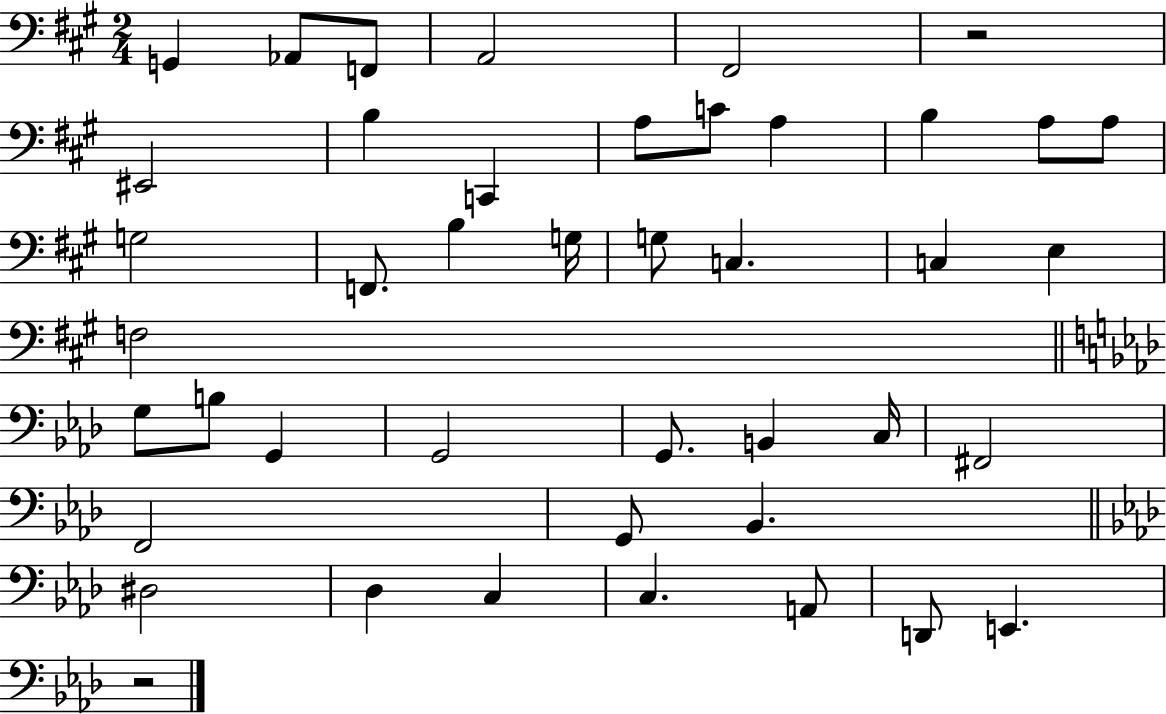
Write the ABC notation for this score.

X:1
T:
M:2/4
L:1/8
K:A clef=bass
=G,,2 _A,, =F,, | A,,4 | F,,4 | z4 |
^E,,4 | B,2 =C,,2 | A, =C A,2 | B,2 A, A, |
=G,4 | =F,,3/2 B,2 =G,/2 | =G, =C,3 | =C,2 E,2 |
=F,4 ||
K:Fm clef=bass
G, =B, G,,2 | G,,4 | G,,3/2 =B,,2 C,/2 | ^F,,4 |
F,,4 | G,, B,,3 ||
K:Ab clef=bass
^D,4 | D,2 C,2 | C,3 =A,, | =D,, =E,,3 |
z4 |]